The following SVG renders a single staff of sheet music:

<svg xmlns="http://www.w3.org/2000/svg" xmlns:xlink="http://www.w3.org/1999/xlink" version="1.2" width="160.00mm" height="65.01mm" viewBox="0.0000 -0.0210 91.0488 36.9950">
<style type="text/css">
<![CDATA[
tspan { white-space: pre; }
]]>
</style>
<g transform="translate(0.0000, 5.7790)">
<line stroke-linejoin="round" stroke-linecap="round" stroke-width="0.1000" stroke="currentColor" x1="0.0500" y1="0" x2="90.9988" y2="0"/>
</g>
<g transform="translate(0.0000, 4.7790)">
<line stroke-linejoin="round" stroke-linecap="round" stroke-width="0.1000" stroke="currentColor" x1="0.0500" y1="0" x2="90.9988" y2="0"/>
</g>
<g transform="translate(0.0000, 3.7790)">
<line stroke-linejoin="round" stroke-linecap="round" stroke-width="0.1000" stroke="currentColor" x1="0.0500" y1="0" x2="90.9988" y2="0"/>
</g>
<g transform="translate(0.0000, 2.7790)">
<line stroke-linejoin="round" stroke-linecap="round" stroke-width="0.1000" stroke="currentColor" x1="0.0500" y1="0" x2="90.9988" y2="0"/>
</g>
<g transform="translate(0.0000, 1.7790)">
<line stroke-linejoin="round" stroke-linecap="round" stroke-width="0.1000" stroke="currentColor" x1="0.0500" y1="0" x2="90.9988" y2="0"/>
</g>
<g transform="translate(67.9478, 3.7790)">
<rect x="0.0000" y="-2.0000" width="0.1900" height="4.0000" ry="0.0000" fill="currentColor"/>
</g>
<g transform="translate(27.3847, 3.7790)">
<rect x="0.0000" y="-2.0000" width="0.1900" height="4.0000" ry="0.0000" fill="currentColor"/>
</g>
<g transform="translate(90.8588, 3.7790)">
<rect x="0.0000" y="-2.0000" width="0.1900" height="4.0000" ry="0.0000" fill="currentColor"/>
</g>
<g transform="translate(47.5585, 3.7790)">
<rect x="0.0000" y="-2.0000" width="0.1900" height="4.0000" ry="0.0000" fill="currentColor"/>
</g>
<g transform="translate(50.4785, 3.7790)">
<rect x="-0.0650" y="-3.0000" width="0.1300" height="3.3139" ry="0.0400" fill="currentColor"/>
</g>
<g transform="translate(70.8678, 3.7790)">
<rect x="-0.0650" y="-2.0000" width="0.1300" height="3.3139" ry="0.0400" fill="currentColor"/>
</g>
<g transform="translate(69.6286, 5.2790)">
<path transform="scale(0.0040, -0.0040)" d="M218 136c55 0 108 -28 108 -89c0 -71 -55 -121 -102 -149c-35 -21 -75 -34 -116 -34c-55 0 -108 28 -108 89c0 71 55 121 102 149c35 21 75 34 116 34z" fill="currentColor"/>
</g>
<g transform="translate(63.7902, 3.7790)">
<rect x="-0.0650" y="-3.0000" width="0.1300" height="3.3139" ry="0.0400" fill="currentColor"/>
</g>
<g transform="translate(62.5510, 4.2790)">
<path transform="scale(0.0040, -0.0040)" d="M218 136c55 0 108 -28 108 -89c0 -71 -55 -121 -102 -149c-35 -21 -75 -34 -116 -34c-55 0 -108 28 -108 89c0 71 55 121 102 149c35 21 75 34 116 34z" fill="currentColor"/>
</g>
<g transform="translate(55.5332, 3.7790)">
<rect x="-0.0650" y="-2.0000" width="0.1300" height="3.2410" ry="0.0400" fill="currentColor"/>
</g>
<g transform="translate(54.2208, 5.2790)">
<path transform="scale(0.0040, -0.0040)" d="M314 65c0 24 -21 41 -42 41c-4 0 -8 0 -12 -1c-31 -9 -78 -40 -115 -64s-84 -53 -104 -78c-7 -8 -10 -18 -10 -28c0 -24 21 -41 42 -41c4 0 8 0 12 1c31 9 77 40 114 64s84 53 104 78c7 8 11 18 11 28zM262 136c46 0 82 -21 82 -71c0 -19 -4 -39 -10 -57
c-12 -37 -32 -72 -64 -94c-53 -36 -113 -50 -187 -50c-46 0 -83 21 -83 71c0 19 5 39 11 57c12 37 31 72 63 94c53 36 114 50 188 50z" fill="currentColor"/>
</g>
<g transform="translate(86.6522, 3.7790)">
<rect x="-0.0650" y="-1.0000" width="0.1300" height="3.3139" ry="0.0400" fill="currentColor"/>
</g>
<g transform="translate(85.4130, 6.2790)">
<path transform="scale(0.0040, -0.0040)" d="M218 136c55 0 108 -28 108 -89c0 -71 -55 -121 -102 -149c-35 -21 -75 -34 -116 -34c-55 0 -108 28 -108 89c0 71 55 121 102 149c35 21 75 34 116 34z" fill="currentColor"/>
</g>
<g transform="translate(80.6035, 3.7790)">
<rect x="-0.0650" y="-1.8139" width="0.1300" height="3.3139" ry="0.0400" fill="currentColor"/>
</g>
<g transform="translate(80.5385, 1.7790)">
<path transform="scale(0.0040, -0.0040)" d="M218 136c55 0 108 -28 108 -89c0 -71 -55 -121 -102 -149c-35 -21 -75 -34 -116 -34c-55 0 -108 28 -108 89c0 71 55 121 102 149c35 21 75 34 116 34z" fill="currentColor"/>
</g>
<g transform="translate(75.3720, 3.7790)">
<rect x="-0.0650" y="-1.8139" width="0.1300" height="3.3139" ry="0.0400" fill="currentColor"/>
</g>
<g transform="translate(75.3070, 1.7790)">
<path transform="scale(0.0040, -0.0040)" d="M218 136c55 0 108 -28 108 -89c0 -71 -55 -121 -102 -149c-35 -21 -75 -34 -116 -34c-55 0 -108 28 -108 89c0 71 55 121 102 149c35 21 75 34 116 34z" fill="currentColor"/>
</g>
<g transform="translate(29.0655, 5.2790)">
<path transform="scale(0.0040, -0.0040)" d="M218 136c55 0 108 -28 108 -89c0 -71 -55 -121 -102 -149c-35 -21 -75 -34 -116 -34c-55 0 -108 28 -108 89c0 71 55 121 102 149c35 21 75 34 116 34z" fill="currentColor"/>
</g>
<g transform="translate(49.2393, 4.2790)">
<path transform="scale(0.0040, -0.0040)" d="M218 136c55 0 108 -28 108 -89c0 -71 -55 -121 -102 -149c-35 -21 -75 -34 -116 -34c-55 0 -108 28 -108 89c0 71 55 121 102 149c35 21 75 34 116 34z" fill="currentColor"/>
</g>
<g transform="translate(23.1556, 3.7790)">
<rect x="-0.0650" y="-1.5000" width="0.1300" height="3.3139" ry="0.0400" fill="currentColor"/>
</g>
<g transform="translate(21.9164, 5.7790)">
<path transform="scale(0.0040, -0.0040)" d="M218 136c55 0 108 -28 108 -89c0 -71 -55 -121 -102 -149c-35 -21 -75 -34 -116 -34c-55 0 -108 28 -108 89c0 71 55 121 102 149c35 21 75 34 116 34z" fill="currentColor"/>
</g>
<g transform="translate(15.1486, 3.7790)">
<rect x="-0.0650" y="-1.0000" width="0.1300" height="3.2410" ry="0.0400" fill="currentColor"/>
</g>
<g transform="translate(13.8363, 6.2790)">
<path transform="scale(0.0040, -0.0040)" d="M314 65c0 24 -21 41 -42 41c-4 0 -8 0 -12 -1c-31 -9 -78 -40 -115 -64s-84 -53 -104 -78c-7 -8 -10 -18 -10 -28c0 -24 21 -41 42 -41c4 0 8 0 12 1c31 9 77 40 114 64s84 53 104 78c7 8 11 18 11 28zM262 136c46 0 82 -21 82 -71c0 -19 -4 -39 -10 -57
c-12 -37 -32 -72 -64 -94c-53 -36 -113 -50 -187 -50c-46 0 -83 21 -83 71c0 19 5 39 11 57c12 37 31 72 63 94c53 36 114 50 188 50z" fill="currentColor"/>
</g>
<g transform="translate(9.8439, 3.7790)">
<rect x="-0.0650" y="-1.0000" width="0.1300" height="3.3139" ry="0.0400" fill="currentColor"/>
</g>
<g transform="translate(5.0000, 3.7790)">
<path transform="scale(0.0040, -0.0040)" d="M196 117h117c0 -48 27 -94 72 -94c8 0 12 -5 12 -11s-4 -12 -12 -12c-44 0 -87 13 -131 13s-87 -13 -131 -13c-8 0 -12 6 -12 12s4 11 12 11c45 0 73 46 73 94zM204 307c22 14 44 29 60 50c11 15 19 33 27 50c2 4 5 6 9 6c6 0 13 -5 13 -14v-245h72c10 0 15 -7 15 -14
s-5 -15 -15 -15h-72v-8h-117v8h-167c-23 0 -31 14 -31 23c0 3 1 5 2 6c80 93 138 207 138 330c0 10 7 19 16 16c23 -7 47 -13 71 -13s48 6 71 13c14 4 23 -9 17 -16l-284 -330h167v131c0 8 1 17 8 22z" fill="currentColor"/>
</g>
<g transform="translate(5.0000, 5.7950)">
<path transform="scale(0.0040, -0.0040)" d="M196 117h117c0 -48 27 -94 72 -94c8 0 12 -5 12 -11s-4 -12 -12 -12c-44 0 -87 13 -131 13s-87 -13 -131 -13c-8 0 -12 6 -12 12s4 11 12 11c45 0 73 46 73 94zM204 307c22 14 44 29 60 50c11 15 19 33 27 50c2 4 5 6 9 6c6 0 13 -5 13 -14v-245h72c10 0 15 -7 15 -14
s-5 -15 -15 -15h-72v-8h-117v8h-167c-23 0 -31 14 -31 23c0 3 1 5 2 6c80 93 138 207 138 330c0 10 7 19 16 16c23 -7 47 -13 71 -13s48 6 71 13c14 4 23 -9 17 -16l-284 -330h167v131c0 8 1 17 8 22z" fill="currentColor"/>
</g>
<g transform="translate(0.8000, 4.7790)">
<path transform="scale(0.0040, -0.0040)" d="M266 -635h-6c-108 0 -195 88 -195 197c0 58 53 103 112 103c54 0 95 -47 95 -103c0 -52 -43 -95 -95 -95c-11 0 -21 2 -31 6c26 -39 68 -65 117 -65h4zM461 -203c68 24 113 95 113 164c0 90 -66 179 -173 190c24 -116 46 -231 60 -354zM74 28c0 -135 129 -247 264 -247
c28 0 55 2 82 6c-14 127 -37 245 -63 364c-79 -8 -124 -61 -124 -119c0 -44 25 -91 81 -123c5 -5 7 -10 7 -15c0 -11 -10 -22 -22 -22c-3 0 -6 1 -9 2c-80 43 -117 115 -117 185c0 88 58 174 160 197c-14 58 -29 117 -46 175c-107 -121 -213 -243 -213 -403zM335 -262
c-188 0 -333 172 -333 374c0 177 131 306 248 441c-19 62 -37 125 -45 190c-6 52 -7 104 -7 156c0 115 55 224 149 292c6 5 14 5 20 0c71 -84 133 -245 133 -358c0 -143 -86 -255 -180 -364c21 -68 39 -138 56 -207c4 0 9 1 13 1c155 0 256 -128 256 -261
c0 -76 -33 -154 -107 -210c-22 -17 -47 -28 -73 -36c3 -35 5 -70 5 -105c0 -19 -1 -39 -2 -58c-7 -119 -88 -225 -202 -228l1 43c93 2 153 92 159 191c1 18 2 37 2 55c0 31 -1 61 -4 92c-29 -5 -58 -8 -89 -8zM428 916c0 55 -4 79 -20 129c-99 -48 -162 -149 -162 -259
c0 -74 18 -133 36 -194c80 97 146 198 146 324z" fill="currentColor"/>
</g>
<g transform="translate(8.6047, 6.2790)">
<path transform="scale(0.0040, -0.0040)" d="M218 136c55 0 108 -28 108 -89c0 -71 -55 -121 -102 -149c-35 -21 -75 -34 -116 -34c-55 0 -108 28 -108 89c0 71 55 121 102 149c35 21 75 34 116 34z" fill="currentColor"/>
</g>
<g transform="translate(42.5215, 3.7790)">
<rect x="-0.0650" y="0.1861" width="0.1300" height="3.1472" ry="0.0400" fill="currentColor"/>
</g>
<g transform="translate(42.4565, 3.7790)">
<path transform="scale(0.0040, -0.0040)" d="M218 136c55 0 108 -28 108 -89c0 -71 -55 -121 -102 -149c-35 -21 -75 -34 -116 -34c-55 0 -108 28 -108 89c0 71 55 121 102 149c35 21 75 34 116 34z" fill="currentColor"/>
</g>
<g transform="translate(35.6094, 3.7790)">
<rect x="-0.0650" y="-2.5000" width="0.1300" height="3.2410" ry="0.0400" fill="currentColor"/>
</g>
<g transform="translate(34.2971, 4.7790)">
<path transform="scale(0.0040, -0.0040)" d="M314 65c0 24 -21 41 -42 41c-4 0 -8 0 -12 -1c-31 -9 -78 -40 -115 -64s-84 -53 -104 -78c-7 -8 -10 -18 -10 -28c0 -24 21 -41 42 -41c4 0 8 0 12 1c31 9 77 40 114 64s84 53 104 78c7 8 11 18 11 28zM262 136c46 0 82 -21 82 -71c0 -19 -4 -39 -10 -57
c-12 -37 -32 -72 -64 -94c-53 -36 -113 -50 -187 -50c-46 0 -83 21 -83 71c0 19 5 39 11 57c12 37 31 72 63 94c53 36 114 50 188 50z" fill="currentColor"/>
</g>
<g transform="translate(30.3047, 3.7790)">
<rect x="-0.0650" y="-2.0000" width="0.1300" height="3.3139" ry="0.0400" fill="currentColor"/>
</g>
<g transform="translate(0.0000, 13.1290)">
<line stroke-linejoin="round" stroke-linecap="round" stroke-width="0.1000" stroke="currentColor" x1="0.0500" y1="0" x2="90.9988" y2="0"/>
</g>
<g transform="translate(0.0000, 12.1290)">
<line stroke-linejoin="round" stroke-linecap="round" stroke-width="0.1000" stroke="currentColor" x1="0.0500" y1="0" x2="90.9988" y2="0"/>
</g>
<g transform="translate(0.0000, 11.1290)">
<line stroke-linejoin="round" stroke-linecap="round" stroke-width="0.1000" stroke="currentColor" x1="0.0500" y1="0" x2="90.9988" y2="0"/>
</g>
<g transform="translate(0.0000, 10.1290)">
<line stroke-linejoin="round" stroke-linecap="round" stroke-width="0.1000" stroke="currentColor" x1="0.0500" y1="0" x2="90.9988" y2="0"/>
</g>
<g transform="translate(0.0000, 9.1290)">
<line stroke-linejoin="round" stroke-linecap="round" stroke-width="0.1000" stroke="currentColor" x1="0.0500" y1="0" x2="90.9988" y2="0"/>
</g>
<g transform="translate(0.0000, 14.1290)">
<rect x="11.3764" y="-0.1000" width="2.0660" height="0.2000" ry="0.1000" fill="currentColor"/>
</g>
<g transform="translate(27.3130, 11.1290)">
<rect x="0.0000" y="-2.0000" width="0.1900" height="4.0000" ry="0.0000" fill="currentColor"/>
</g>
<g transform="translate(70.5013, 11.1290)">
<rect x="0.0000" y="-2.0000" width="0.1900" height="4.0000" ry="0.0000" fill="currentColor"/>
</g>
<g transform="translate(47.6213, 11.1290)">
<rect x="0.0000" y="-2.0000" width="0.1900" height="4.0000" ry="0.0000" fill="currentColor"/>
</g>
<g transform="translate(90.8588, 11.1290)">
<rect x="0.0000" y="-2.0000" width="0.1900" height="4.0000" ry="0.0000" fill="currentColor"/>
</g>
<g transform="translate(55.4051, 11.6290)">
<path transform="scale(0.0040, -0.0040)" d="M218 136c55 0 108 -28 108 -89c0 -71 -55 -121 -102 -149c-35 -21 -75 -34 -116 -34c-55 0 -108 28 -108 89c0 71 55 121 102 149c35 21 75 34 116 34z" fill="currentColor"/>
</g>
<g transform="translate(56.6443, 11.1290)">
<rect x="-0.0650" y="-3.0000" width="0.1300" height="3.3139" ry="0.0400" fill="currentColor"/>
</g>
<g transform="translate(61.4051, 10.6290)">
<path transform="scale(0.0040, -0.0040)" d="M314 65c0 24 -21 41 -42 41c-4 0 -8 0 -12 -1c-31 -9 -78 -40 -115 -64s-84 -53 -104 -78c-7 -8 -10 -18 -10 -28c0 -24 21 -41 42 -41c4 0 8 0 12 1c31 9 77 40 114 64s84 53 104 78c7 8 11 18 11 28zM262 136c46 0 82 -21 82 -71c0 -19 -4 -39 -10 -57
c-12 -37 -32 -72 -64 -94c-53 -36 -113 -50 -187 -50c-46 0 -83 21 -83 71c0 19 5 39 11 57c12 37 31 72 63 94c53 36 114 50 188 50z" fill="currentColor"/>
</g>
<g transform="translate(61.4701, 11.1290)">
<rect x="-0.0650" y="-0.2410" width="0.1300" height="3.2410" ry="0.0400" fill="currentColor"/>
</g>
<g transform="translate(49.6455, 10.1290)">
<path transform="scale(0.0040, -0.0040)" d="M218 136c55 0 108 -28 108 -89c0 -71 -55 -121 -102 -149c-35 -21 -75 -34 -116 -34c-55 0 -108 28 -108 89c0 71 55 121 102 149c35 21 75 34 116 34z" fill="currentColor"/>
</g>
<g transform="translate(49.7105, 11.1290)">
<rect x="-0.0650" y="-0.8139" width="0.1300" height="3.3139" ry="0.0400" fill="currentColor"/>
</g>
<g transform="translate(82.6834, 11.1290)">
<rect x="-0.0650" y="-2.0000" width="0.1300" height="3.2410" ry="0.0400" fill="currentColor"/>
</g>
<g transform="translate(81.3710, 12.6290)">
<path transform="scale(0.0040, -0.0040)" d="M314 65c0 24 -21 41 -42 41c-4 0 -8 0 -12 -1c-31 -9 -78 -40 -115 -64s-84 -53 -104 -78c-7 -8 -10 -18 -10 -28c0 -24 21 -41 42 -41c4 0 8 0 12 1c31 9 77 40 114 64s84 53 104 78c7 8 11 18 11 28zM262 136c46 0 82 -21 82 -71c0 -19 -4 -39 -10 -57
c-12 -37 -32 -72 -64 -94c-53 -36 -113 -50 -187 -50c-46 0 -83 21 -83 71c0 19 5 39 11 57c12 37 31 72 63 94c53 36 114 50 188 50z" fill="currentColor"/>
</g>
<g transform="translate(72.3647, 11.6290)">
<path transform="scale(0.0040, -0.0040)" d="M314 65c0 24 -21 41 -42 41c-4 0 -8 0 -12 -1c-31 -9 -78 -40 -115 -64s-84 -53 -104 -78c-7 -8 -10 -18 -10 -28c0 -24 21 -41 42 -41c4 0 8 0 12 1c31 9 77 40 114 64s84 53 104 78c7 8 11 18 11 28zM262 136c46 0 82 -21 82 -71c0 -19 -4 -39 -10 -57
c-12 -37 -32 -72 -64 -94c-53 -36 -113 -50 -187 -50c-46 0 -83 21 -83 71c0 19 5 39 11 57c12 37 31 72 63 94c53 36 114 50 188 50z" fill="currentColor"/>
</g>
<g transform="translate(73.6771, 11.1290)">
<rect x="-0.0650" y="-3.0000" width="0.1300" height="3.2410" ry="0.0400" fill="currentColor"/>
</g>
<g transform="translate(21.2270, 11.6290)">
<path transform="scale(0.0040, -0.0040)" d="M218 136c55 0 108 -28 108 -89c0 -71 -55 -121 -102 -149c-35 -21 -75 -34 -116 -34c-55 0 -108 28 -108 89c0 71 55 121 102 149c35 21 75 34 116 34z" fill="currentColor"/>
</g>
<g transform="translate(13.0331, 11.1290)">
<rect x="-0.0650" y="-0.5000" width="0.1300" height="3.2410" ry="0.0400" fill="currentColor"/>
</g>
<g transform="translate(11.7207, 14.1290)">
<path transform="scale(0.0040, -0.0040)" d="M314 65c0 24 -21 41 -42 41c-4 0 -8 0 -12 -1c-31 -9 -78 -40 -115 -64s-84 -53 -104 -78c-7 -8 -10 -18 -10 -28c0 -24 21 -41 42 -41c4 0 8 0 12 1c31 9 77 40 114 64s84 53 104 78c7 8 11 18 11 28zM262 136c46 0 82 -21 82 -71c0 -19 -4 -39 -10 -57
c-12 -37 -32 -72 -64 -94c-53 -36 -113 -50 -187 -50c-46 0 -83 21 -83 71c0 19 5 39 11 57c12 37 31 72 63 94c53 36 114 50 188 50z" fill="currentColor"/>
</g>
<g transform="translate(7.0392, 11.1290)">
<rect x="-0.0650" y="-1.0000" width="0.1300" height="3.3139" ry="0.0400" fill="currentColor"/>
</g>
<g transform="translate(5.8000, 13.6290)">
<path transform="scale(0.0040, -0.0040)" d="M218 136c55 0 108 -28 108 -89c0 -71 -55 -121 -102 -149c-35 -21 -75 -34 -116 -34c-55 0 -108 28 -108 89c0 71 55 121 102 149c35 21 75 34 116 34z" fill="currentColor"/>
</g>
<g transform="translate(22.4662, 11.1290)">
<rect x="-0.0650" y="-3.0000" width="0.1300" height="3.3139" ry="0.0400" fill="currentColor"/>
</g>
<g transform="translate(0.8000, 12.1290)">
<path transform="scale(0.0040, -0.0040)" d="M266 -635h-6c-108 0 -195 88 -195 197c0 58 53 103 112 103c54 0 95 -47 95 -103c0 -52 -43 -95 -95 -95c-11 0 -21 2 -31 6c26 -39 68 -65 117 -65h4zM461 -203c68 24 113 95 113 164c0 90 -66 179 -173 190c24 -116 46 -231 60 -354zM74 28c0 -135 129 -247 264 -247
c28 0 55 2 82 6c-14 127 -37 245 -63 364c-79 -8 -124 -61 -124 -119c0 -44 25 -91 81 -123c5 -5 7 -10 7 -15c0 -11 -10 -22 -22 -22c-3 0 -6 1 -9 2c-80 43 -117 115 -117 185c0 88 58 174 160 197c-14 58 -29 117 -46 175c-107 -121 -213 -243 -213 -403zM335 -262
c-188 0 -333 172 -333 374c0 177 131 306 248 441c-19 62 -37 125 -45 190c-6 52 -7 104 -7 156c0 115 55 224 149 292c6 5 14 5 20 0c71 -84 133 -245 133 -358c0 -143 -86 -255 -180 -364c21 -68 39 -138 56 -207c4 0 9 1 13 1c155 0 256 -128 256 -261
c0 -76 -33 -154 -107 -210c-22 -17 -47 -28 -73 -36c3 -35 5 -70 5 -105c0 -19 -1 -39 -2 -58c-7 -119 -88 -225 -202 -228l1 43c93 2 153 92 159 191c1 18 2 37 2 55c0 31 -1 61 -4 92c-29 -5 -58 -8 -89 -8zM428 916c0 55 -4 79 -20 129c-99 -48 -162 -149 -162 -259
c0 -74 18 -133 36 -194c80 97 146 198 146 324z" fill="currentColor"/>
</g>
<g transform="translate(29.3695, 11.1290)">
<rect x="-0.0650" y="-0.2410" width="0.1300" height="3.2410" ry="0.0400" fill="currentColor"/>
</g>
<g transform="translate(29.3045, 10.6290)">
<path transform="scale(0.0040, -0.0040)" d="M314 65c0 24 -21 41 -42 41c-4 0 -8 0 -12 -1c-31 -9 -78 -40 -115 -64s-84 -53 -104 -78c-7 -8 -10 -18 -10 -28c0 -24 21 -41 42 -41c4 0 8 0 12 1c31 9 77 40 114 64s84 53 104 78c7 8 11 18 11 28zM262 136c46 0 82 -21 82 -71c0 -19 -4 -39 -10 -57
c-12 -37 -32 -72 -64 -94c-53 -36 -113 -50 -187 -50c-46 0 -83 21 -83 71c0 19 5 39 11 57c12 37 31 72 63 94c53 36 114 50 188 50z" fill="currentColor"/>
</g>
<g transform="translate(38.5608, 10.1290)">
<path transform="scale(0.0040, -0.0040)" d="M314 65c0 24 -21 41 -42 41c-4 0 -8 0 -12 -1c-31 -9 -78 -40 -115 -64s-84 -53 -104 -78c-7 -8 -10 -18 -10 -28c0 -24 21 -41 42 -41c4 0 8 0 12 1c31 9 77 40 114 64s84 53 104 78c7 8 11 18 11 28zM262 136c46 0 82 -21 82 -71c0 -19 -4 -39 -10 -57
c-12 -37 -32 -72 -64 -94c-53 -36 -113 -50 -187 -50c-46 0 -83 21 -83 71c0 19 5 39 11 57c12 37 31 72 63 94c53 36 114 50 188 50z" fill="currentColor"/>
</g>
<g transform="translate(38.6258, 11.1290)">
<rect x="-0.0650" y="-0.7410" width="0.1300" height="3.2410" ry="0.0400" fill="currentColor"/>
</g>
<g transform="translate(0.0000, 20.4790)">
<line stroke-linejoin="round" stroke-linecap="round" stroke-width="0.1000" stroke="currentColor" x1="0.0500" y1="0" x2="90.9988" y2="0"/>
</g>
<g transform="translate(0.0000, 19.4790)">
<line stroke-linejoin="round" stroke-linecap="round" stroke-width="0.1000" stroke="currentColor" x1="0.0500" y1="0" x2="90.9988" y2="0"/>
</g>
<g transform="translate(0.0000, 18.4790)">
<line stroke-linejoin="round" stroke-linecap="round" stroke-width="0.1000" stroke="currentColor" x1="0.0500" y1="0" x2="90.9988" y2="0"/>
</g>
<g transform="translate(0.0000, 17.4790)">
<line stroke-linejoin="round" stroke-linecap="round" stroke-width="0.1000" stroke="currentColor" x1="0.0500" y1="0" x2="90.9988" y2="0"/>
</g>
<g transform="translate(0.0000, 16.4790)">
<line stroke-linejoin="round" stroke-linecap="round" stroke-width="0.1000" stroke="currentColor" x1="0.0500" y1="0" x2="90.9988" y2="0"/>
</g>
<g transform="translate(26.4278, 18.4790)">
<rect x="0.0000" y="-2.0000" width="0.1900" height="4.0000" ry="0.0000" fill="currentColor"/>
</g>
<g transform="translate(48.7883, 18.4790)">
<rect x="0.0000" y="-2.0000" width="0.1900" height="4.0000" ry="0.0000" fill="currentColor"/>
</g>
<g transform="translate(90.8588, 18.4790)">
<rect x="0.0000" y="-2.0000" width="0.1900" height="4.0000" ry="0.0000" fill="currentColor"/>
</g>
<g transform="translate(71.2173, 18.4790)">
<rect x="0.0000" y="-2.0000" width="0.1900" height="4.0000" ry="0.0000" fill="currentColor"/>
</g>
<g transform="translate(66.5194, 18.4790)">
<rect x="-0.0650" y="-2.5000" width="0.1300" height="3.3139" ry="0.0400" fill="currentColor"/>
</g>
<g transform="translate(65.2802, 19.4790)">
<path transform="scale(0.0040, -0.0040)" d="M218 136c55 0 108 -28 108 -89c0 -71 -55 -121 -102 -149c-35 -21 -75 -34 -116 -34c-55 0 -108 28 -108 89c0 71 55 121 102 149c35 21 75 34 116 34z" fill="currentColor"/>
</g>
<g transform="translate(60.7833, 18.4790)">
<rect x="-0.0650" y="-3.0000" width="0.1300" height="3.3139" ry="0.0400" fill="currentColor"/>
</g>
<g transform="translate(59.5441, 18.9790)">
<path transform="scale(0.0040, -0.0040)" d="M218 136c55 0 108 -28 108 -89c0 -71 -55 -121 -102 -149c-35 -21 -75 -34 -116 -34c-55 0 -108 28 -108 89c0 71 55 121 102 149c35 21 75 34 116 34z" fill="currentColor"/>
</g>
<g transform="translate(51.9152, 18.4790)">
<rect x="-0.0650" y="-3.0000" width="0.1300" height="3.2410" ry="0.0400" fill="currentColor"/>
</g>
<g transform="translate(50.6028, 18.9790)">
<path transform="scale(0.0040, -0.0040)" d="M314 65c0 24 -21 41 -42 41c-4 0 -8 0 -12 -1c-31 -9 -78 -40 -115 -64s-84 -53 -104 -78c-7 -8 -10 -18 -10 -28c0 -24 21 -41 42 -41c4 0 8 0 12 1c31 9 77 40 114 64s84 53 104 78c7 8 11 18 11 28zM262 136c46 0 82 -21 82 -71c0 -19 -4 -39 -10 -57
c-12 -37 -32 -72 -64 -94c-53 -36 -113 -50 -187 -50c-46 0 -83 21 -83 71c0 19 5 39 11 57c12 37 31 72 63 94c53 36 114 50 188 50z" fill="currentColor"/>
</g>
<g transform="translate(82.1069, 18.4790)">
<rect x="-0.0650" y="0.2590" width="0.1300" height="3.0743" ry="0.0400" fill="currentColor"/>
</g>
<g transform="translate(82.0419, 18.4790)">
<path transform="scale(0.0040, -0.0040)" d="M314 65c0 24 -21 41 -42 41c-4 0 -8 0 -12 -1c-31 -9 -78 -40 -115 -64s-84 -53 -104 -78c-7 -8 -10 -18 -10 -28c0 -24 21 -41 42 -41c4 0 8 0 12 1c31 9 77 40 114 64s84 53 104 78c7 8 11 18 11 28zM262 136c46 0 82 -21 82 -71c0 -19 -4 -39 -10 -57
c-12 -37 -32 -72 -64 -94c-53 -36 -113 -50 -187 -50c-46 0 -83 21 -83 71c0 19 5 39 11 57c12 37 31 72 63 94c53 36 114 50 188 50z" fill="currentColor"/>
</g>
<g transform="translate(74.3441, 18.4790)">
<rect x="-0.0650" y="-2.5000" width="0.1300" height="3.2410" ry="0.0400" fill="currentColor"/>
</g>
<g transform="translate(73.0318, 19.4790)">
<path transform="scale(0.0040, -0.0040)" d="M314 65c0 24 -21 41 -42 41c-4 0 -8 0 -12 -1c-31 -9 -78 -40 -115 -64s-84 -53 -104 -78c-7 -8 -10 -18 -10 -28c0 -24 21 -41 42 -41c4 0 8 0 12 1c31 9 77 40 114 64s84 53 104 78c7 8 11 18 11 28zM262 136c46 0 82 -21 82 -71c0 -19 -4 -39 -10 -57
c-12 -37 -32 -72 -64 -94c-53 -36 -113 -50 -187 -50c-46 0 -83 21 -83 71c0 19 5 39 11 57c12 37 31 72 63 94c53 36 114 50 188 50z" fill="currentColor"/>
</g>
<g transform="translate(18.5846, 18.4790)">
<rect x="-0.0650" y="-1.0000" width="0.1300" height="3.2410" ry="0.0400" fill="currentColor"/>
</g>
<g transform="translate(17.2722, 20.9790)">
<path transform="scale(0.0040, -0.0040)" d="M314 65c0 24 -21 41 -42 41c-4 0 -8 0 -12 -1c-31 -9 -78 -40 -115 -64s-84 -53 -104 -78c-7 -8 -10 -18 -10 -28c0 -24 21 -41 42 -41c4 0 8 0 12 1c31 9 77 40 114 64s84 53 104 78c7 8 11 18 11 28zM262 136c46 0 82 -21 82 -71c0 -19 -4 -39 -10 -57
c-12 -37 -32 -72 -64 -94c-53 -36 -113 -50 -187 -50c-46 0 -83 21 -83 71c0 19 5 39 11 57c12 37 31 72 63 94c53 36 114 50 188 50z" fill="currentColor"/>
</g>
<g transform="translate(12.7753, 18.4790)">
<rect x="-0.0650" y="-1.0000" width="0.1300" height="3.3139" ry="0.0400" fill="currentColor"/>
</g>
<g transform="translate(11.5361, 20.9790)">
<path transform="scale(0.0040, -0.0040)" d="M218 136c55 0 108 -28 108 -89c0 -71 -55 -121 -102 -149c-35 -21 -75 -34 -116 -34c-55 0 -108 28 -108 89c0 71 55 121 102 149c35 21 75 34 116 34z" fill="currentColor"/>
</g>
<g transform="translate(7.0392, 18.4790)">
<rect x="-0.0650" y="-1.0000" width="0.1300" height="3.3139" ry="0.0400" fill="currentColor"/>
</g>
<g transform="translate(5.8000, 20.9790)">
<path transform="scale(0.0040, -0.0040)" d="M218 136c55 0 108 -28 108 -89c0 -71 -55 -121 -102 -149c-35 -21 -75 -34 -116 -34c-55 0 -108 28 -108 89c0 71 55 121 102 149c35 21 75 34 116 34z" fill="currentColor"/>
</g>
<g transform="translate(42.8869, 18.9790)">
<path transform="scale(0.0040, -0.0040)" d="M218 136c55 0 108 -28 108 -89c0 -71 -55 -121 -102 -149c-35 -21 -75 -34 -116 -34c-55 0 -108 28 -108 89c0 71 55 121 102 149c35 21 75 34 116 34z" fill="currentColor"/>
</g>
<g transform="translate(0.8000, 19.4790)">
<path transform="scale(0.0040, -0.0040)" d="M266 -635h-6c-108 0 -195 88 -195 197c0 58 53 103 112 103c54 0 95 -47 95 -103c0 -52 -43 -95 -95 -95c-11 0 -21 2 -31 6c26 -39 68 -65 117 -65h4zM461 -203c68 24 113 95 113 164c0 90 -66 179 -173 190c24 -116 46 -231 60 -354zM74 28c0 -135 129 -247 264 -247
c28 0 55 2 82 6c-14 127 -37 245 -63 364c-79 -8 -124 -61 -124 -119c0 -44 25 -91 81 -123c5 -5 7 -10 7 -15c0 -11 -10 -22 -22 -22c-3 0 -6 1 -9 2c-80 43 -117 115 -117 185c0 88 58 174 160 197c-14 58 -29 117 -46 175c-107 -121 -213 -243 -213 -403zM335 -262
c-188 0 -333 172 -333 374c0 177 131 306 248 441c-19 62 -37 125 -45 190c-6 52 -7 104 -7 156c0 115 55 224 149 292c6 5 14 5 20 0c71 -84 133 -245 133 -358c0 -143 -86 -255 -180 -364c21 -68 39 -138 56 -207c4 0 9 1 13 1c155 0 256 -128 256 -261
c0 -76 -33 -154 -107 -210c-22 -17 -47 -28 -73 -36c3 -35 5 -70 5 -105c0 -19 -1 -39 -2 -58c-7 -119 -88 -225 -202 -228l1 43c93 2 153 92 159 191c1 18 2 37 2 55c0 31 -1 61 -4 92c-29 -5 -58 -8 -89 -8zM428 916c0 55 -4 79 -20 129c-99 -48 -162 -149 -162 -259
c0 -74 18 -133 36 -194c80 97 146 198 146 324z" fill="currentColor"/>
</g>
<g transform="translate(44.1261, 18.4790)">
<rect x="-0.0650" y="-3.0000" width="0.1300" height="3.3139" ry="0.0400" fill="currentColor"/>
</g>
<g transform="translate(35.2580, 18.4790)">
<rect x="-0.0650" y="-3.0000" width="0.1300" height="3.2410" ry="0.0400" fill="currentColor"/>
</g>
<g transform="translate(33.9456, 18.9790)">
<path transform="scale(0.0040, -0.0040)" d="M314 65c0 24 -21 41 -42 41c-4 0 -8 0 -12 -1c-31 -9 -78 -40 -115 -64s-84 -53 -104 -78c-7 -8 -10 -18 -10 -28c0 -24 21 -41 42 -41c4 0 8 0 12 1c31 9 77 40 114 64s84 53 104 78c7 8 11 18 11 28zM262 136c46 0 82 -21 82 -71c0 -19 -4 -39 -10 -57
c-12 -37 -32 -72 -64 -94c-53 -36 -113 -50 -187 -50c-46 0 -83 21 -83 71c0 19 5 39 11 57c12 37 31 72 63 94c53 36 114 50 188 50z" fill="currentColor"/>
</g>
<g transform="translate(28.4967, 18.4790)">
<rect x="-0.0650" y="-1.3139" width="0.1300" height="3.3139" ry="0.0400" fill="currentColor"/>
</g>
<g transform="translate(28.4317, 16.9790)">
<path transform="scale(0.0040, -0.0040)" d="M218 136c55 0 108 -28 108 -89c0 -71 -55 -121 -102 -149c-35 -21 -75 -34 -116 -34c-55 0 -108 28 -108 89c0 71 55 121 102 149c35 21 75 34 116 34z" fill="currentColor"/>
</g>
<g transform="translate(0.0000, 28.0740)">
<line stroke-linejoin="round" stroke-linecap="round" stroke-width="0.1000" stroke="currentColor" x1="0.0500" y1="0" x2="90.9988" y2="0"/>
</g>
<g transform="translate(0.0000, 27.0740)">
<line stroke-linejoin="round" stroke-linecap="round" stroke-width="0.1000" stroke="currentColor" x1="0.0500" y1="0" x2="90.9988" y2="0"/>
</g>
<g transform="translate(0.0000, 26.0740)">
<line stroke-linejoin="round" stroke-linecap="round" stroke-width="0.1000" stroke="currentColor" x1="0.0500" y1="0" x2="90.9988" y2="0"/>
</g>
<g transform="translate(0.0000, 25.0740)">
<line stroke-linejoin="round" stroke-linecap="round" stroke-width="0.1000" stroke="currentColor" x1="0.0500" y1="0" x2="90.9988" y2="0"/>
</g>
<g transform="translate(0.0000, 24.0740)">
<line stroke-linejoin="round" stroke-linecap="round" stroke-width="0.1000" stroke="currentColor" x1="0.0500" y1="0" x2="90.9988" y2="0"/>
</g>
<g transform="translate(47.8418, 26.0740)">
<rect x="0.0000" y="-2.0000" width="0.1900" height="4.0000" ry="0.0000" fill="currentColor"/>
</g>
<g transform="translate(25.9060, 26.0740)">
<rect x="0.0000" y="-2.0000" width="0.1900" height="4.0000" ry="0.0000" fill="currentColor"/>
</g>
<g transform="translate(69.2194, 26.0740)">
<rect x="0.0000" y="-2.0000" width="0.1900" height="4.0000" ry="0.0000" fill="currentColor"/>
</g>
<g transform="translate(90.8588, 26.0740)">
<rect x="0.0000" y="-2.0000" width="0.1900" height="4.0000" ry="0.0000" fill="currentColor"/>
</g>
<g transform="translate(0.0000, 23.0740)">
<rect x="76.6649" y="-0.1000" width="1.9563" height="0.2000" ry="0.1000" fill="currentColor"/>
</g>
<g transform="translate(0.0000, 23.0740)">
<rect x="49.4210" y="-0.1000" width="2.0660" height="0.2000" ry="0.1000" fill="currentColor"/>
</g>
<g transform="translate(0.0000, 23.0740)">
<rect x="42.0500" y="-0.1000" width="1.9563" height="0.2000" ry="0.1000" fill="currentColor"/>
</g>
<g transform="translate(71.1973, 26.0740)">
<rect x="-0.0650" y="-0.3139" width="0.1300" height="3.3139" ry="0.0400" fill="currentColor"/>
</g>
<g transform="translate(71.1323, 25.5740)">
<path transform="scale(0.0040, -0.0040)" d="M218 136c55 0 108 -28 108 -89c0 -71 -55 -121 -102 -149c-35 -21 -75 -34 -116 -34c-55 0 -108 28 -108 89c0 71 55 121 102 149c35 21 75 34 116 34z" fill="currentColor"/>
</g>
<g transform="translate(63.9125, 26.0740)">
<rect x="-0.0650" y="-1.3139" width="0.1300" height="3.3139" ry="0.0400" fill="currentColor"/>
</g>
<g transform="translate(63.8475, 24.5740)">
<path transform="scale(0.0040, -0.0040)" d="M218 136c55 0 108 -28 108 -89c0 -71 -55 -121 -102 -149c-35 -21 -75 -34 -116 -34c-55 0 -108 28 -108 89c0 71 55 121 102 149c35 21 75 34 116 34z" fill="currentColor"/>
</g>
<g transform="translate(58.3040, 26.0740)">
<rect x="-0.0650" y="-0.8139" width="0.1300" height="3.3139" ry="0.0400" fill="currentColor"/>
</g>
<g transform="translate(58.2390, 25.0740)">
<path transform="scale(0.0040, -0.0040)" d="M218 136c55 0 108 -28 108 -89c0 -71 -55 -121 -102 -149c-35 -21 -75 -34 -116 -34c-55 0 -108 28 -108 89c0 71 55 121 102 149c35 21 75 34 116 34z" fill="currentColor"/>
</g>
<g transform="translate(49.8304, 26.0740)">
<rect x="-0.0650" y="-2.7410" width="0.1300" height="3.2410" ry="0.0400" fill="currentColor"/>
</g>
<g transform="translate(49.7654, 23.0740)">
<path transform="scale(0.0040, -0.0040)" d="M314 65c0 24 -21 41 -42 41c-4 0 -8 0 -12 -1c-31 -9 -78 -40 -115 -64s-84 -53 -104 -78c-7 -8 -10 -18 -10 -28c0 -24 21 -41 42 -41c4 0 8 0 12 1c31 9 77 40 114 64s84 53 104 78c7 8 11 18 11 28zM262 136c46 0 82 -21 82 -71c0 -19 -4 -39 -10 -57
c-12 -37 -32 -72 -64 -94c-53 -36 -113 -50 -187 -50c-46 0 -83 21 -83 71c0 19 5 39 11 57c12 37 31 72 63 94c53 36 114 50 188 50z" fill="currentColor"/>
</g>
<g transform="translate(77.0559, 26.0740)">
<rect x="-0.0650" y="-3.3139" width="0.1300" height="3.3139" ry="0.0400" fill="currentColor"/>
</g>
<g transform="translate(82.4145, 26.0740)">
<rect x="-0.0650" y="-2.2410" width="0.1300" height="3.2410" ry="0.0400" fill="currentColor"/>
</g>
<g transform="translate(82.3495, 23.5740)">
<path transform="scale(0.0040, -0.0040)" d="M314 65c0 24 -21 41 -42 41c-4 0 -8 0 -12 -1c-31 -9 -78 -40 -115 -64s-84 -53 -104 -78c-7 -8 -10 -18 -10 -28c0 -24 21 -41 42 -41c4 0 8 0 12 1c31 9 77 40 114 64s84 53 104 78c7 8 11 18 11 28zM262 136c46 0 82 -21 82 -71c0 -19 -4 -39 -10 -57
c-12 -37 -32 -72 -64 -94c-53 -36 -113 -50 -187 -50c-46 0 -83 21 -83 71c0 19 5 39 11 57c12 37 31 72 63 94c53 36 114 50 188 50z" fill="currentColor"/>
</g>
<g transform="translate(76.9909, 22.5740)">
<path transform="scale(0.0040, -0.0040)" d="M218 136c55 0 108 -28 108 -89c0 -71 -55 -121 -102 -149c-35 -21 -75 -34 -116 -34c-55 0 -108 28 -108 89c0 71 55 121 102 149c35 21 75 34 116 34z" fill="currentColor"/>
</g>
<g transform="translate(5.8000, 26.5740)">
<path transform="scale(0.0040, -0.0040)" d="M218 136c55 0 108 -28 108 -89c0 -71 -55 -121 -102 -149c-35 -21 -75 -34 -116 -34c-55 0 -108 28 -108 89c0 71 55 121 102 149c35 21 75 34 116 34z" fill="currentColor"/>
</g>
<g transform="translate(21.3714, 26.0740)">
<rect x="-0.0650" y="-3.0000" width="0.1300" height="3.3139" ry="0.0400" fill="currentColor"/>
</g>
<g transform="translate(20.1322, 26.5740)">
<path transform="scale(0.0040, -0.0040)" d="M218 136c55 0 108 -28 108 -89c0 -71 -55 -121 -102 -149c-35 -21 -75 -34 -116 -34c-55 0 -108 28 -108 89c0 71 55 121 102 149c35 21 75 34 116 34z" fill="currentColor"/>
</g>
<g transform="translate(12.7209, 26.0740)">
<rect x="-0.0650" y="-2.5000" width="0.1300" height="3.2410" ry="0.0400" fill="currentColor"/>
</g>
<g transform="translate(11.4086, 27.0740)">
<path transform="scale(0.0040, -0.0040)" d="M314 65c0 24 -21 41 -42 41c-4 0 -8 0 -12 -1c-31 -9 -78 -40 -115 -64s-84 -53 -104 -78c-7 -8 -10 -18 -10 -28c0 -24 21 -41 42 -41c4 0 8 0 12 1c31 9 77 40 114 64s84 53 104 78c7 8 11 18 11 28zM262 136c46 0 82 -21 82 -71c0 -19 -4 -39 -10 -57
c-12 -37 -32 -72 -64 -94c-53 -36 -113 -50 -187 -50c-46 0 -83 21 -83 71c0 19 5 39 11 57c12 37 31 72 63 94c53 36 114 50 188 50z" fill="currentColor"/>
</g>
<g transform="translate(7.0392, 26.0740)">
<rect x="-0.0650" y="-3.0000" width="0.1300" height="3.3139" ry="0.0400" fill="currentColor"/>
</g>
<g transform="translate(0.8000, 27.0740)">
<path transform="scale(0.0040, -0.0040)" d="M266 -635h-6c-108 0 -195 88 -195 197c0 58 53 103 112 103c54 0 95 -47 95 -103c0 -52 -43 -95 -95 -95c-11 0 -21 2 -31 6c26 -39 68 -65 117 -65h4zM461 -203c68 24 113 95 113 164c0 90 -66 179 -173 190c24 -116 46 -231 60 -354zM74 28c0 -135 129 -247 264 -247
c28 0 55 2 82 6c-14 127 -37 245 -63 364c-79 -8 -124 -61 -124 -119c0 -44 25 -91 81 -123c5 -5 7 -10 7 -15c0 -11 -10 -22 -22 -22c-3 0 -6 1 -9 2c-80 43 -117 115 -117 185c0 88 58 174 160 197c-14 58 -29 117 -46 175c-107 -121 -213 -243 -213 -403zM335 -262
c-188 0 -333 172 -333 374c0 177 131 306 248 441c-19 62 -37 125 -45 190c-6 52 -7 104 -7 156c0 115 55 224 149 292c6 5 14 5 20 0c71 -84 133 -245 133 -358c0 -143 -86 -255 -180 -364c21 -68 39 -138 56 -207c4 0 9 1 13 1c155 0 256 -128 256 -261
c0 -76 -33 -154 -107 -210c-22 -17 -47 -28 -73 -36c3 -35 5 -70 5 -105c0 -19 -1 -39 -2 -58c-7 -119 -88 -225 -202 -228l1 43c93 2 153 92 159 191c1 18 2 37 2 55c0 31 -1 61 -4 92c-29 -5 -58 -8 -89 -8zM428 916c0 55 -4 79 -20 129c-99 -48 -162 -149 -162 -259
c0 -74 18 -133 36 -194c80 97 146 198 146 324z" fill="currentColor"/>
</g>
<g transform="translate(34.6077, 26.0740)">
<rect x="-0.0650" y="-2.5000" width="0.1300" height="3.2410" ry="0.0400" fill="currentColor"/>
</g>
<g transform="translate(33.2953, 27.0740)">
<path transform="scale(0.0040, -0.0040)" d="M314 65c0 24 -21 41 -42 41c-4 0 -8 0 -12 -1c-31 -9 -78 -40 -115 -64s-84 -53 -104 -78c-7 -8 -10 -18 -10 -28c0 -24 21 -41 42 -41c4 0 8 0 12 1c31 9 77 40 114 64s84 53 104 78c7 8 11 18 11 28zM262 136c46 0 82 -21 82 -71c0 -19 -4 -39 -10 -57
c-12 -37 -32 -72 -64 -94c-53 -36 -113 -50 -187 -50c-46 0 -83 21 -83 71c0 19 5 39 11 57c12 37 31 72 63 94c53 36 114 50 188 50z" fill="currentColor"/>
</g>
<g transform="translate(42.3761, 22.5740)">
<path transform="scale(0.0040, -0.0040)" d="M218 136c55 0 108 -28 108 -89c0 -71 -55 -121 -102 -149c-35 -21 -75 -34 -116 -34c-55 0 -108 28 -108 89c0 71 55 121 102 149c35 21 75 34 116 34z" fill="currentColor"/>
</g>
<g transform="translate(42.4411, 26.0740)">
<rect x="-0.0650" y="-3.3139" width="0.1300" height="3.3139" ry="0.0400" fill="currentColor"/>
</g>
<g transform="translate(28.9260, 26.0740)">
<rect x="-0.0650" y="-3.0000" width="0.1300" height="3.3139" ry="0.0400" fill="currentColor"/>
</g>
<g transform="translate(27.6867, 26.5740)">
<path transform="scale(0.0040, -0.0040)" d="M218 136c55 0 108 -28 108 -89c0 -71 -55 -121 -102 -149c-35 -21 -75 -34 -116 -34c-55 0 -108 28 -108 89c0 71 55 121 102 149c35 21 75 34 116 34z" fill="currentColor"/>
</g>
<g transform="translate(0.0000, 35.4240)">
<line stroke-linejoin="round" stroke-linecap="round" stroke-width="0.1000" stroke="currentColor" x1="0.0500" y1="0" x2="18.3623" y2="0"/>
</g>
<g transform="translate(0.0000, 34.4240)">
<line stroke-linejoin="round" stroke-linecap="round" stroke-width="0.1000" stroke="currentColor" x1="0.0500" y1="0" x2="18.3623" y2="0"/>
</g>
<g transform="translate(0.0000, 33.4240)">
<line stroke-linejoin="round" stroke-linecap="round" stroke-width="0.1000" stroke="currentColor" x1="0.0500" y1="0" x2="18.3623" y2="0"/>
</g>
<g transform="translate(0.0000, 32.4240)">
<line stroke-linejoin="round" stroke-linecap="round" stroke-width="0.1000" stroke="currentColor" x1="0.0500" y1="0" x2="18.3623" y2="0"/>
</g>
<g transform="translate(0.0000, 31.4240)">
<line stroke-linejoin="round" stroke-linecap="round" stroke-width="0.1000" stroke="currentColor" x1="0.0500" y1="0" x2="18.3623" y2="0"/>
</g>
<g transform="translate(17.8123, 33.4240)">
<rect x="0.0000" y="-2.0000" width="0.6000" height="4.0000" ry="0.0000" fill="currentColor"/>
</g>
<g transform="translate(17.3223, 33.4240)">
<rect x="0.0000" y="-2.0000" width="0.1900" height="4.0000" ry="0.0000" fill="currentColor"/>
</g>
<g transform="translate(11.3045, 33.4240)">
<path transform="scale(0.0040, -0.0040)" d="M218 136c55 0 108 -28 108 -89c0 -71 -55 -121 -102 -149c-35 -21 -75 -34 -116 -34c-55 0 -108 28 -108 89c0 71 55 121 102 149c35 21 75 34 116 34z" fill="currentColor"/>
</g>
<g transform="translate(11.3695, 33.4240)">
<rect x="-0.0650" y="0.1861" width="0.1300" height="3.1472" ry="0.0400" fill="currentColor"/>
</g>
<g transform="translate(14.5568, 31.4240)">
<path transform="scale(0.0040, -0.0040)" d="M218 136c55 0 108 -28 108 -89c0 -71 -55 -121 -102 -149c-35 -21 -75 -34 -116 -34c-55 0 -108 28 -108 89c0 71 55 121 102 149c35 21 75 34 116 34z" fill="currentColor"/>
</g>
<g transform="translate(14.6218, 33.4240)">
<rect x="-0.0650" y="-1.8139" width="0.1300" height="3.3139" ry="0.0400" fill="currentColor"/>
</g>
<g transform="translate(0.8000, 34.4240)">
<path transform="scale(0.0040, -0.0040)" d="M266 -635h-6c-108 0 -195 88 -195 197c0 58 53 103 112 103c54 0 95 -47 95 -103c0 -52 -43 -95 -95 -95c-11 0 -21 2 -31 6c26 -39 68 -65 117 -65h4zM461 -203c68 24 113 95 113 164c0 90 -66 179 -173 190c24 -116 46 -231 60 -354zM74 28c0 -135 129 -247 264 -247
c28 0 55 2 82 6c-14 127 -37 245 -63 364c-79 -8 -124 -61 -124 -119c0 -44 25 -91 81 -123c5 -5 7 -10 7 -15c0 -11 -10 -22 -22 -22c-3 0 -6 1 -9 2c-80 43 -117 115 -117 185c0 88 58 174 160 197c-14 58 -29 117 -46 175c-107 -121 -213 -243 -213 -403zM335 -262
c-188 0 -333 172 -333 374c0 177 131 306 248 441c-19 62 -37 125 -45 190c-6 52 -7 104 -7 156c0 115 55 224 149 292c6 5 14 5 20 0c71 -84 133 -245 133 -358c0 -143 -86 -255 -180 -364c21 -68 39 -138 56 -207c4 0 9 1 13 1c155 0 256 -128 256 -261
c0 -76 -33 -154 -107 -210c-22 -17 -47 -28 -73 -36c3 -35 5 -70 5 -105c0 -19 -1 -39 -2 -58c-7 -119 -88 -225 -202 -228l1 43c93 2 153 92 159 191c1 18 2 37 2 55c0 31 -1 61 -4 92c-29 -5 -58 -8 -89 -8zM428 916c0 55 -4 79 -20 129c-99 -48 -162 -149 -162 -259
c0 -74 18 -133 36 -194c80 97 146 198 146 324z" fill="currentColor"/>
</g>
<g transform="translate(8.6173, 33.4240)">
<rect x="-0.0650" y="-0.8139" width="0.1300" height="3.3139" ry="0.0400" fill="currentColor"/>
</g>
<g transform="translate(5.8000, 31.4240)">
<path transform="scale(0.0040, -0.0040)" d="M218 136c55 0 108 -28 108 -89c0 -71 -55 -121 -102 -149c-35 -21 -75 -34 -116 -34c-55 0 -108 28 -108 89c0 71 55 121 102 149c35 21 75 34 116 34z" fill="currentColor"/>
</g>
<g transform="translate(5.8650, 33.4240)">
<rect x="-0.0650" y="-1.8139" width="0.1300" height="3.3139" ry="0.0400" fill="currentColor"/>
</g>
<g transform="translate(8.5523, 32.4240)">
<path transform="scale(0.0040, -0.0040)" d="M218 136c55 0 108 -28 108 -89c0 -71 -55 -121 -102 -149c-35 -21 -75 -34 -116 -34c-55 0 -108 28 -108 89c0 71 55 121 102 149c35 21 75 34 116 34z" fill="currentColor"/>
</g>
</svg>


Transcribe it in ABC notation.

X:1
T:
M:4/4
L:1/8
K:C
D2 D4 E2 | F2 G4 B2 | A2 F4 A2 | F2 f2 f2 D2 |
D2 C4 A2 | c4 d4 | d2 A2 c4 | A4 F4 |
D2 D2 D4 | e2 A4 A2 | A4 A2 G2 | G4 B4 |
A2 G4 A2 | A2 G4 b2 | a4 d2 e2 | c2 b2 g4 |
f2 d2 B2 f2 |]